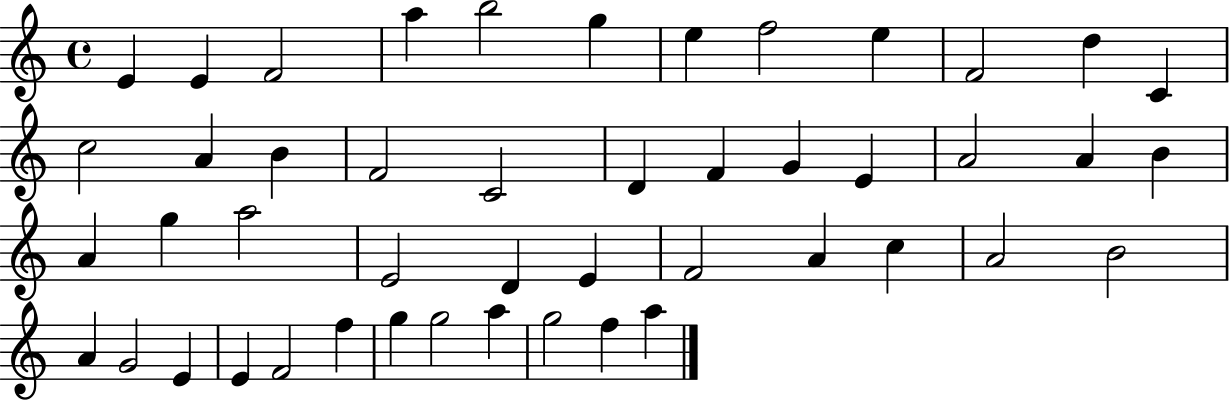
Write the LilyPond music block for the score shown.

{
  \clef treble
  \time 4/4
  \defaultTimeSignature
  \key c \major
  e'4 e'4 f'2 | a''4 b''2 g''4 | e''4 f''2 e''4 | f'2 d''4 c'4 | \break c''2 a'4 b'4 | f'2 c'2 | d'4 f'4 g'4 e'4 | a'2 a'4 b'4 | \break a'4 g''4 a''2 | e'2 d'4 e'4 | f'2 a'4 c''4 | a'2 b'2 | \break a'4 g'2 e'4 | e'4 f'2 f''4 | g''4 g''2 a''4 | g''2 f''4 a''4 | \break \bar "|."
}